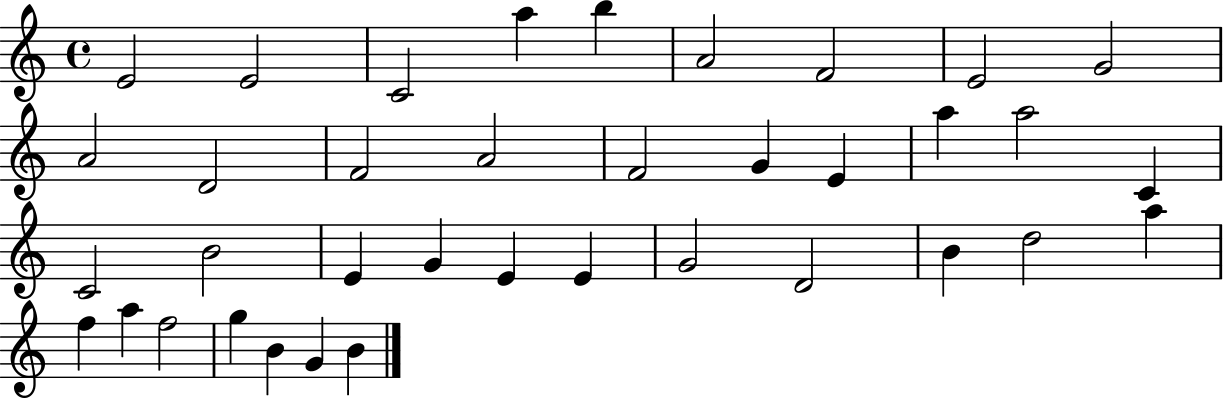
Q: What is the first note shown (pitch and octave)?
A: E4